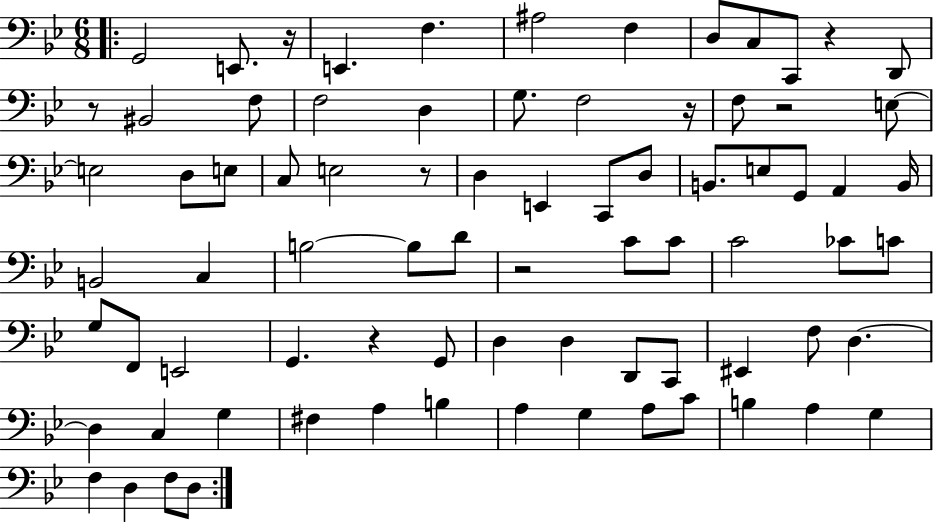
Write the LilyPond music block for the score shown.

{
  \clef bass
  \numericTimeSignature
  \time 6/8
  \key bes \major
  \repeat volta 2 { \bar ".|:" g,2 e,8. r16 | e,4. f4. | ais2 f4 | d8 c8 c,8 r4 d,8 | \break r8 bis,2 f8 | f2 d4 | g8. f2 r16 | f8 r2 e8~ | \break e2 d8 e8 | c8 e2 r8 | d4 e,4 c,8 d8 | b,8. e8 g,8 a,4 b,16 | \break b,2 c4 | b2~ b8 d'8 | r2 c'8 c'8 | c'2 ces'8 c'8 | \break g8 f,8 e,2 | g,4. r4 g,8 | d4 d4 d,8 c,8 | eis,4 f8 d4.~ | \break d4 c4 g4 | fis4 a4 b4 | a4 g4 a8 c'8 | b4 a4 g4 | \break f4 d4 f8 d8 | }
}